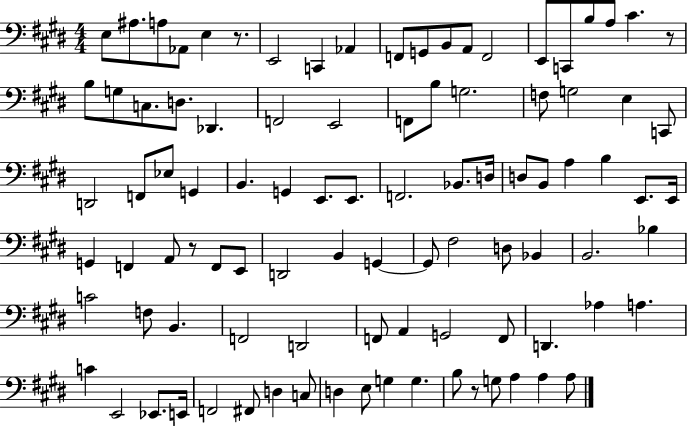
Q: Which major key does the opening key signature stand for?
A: E major